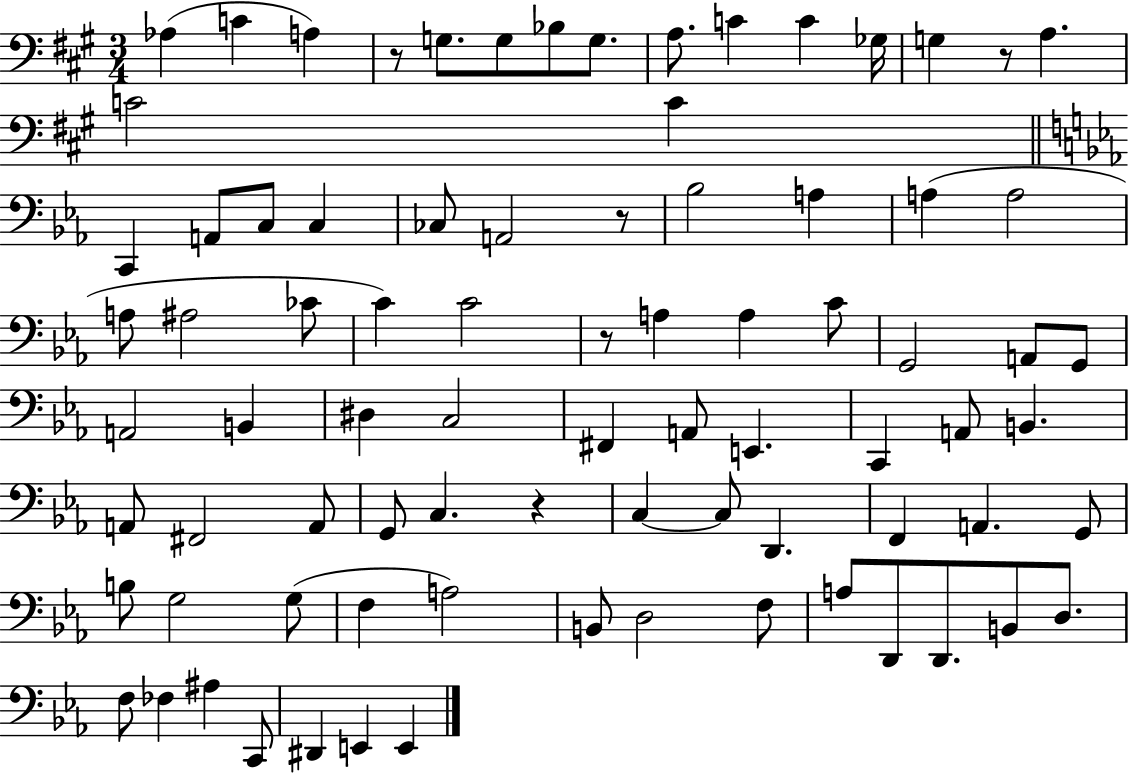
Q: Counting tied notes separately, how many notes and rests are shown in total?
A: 82